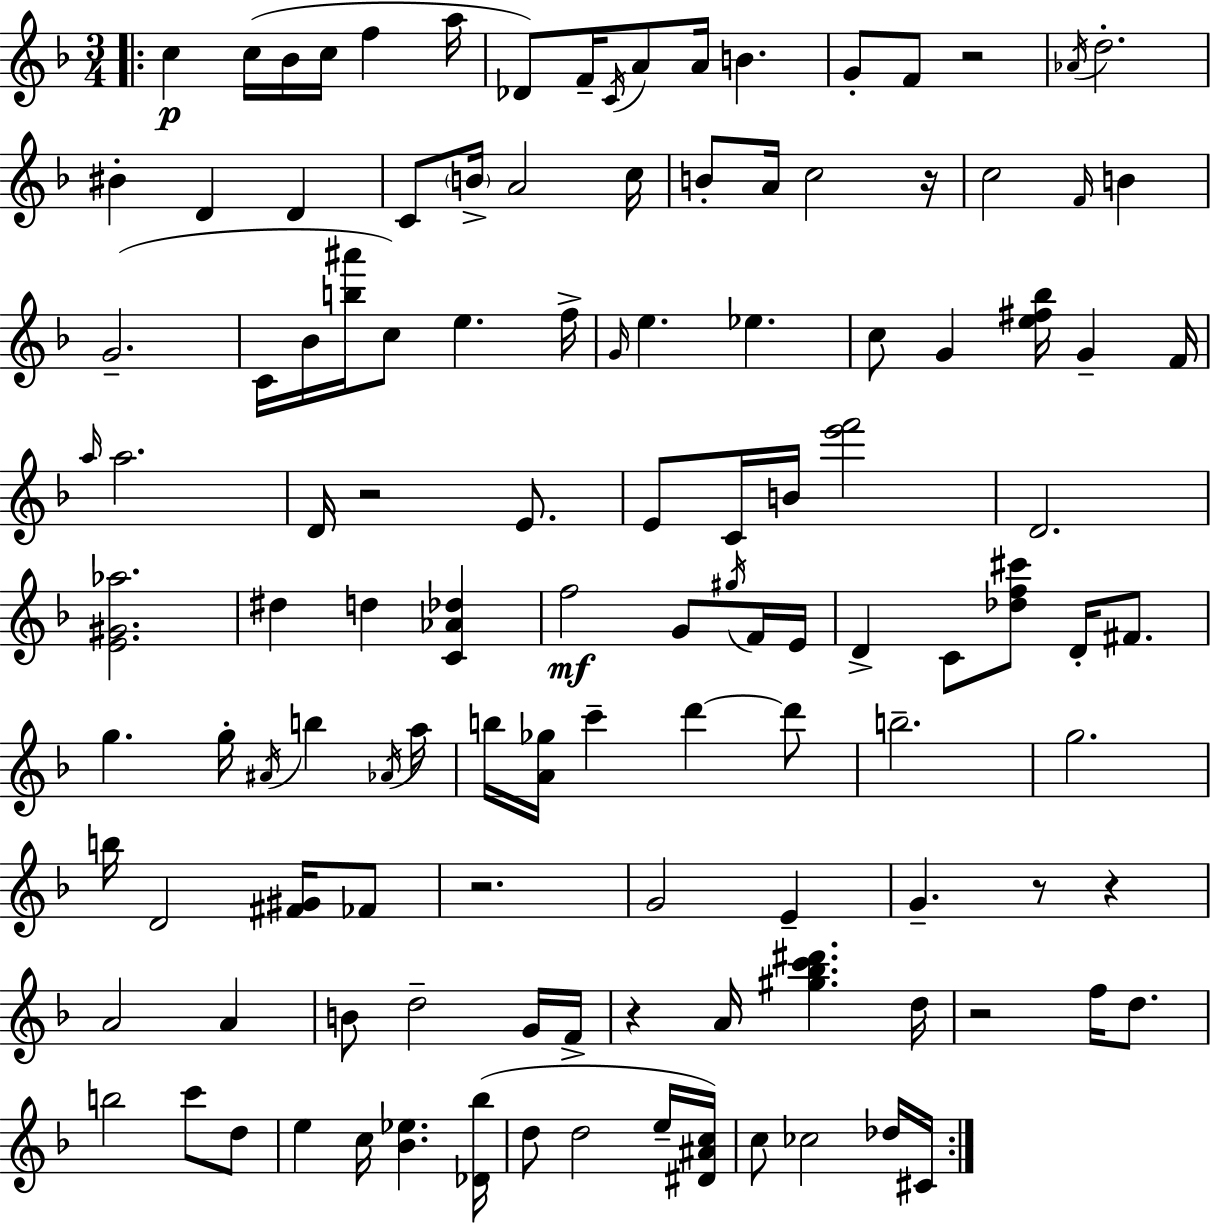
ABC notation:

X:1
T:
M:3/4
L:1/8
K:Dm
|: !p!c2 (c/2 B/2 c/2 f2 a/2 | _D) !tenuto!F/2 {/C/2} A A/2 =B3 | .G F z4 | {/_A/2} .d6 |
.^B2 D2 D2 | C !accent!=B/2 A4 c/2 | .=B A/2 c4 z/2 | c4 {F/2} =B2 |
(!tenuto!G6 | C/2 B/2 [=b^a']/2 c) e3 !accent!f/2 | {G/2} e3 _e3 | c G2 [e^fb]/2 !tenuto!G2 =F/2 |
{a/2} a6 | D/2 z4 E3/2 | E C/2 =B/2 [e'f']4 | D6 |
[E^G_a]6 | ^d2 =d2 [C_A_d]2 | !mf!f4 G {/^g/2} F/2 E/2 | !accent!D2 C [_df^c'] .=D/2 ^F3/2 |
g3 .g/2 {/^A/2} =b2 {/_A/2} =a/2 | =b/2 [A_g]/2 !tenuto!c'2 d'2- d' | !tenuto!=b6 | g6 |
=b/2 D4 [^F^G]/2 _F | z6 | G4 !tenuto!E2 | !tenuto!G3 z z2 |
A4 A2 | =B !tenuto!d4 G/2 !accent!F/2 | z2 A/2 [^gbc'^d']3 =d/2 | z4 f/2 d3/2 |
=b4 c' d | e2 c/2 [B_e]3 ([_Db]/2 | d d4 !tenuto!e/2 [^D^Ac]/2) | c _c4 _d/2 ^C/2 :|